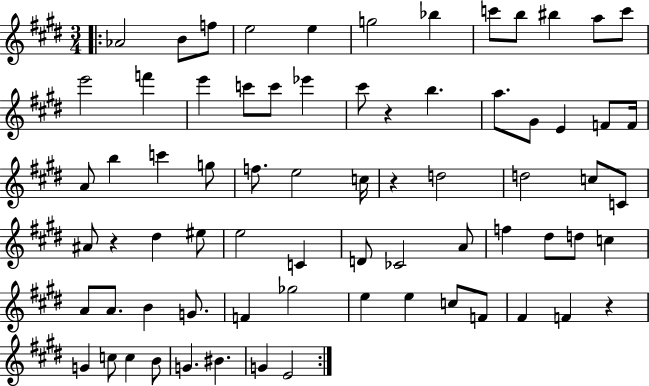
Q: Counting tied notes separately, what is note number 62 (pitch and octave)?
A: C5